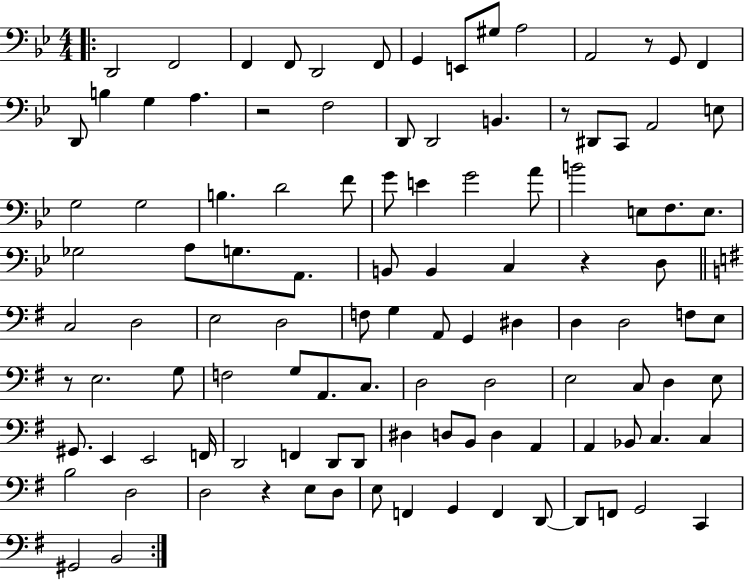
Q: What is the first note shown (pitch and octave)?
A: D2